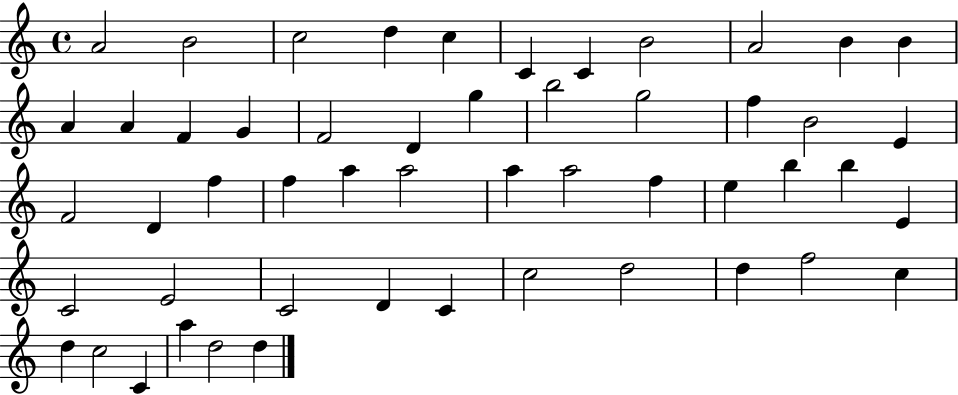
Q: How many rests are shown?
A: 0